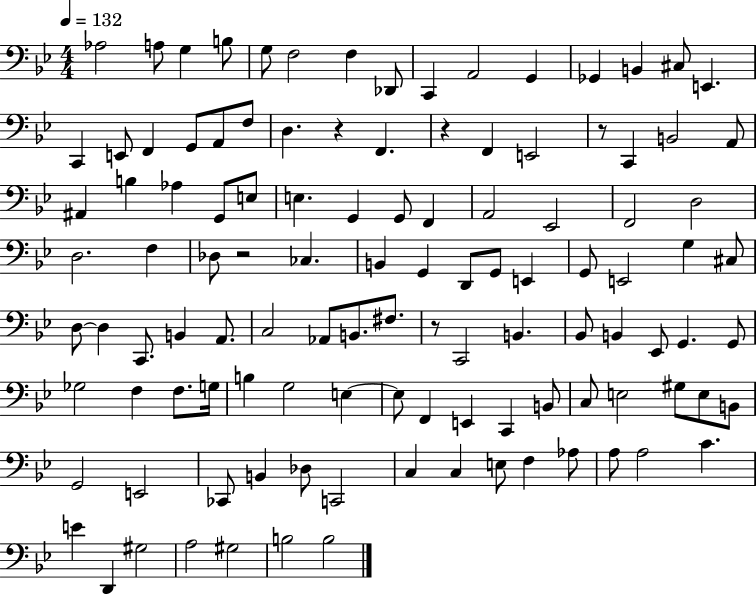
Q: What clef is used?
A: bass